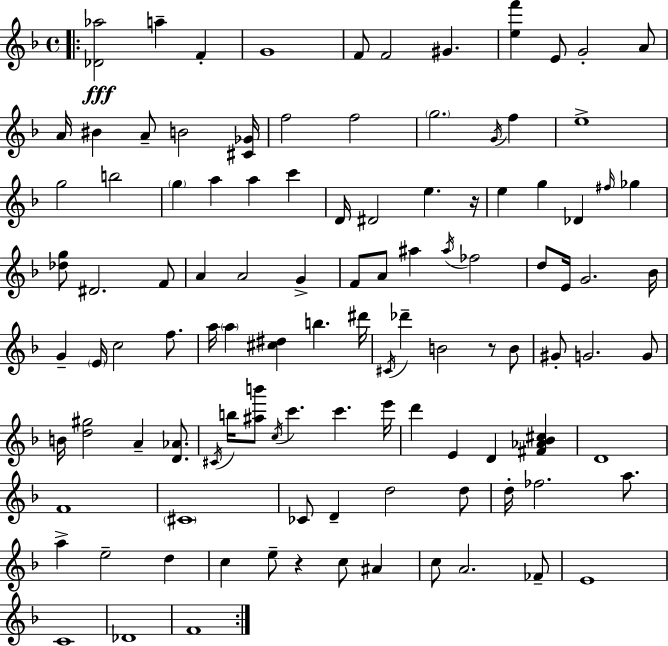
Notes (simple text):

[Db4,Ab5]/h A5/q F4/q G4/w F4/e F4/h G#4/q. [E5,F6]/q E4/e G4/h A4/e A4/s B#4/q A4/e B4/h [C#4,Gb4]/s F5/h F5/h G5/h. {G4/s} F5/q E5/w G5/h B5/h G5/q A5/q A5/q C6/q D4/s D#4/h E5/q. R/s E5/q G5/q Db4/q {F#5/s} Gb5/q [Db5,G5]/e D#4/h. F4/e A4/q A4/h G4/q F4/e A4/e A#5/q {A#5/s} Fb5/h D5/e E4/s G4/h. Bb4/s G4/q E4/s C5/h F5/e. A5/s A5/q [C#5,D#5]/q B5/q. D#6/s {C#4/s} Db6/q B4/h R/e B4/e G#4/e G4/h. G4/e B4/s [D5,G#5]/h A4/q [D4,Ab4]/e. {C#4/s} B5/s [A#5,B6]/e {C5/s} C6/q. C6/q. E6/s D6/q E4/q D4/q [F#4,Ab4,Bb4,C#5]/q D4/w F4/w C#4/w Cb4/e D4/q D5/h D5/e D5/s Fb5/h. A5/e. A5/q E5/h D5/q C5/q E5/e R/q C5/e A#4/q C5/e A4/h. Fb4/e E4/w C4/w Db4/w F4/w